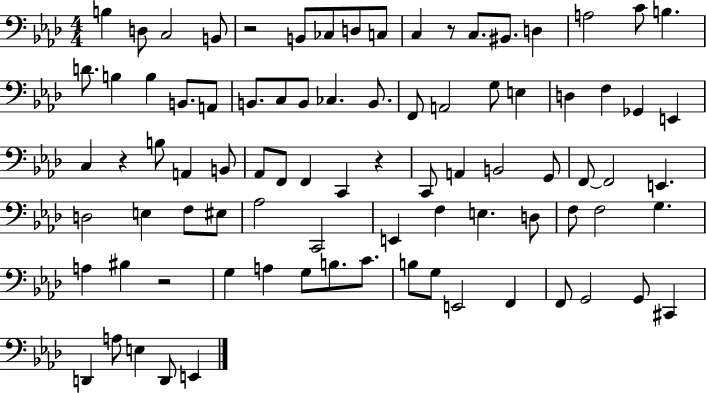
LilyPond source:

{
  \clef bass
  \numericTimeSignature
  \time 4/4
  \key aes \major
  b4 d8 c2 b,8 | r2 b,8 ces8 d8 c8 | c4 r8 c8. bis,8. d4 | a2 c'8 b4. | \break d'8. b4 b4 b,8. a,8 | b,8. c8 b,8 ces4. b,8. | f,8 a,2 g8 e4 | d4 f4 ges,4 e,4 | \break c4 r4 b8 a,4 b,8 | aes,8 f,8 f,4 c,4 r4 | c,8 a,4 b,2 g,8 | f,8~ f,2 e,4. | \break d2 e4 f8 eis8 | aes2 c,2 | e,4 f4 e4. d8 | f8 f2 g4. | \break a4 bis4 r2 | g4 a4 g8 b8. c'8. | b8 g8 e,2 f,4 | f,8 g,2 g,8 cis,4 | \break d,4 a8 e4 d,8 e,4 | \bar "|."
}